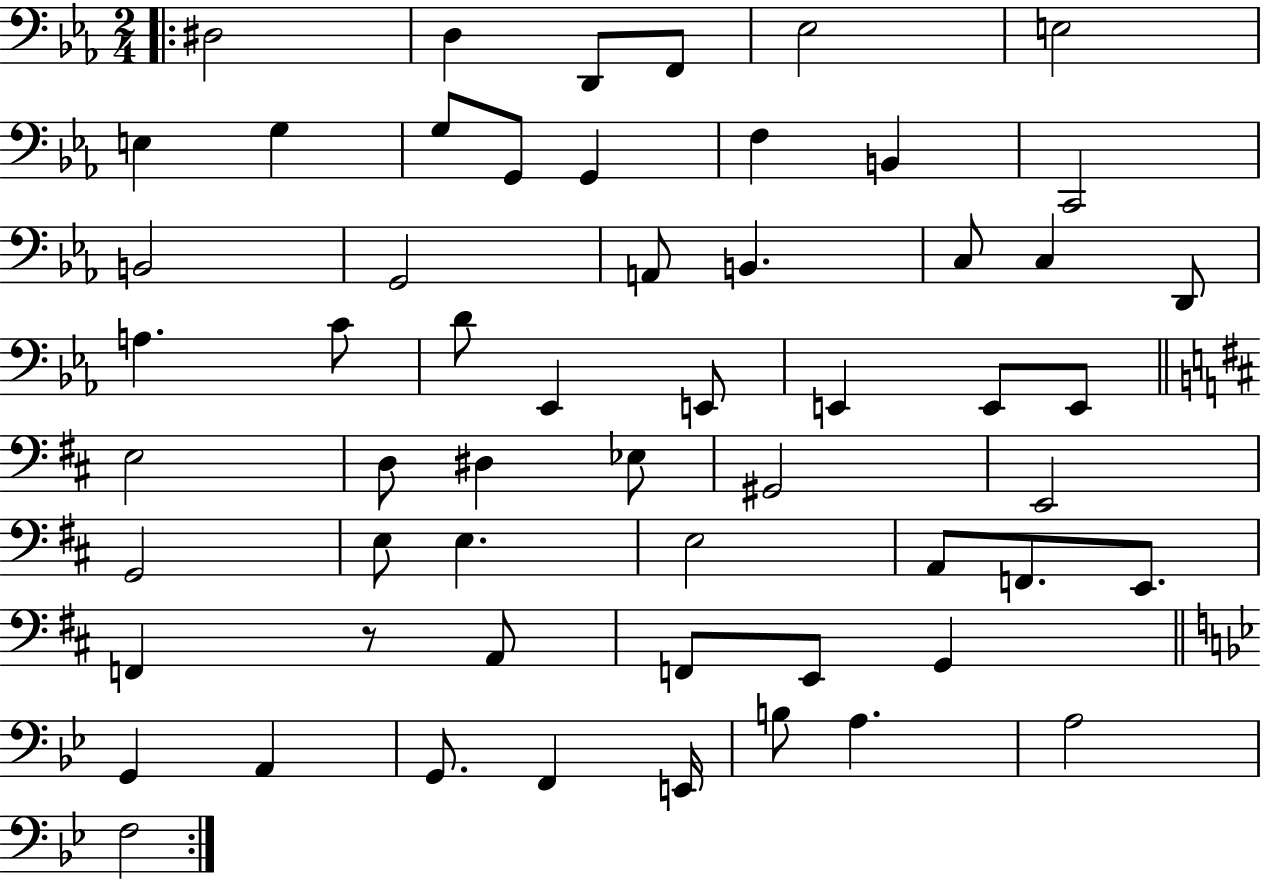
X:1
T:
M:2/4
L:1/8
K:Eb clef=bass
|: ^D,4 | D,2 D,, F,, | E,4 | =E,4 |
=E,2 G,2 | G, G,, G,,2 | F,2 =B,,2 | C,,4 |
=B,,4 | G,,4 | =A,, =B,,3 | C, C,2 D,, |
=A,3 C | D E,,2 =E,, | =E,,2 =E,, =E,, ||
K:Bm clef=bass
E,4 | D, ^D,2 _E, | ^G,,4 | E,,4 |
G,,4 | E, E,3 | E,4 | A,, =F,,3/2 E,,3/2 |
=F,,2 z A,, | =F,, E,, G,,2 ||
K:Gm clef=bass
G,,2 A,,2 | G,,3/2 F,,2 =E,,/2 | =B, A,3 | A,4 |
F,4 :|